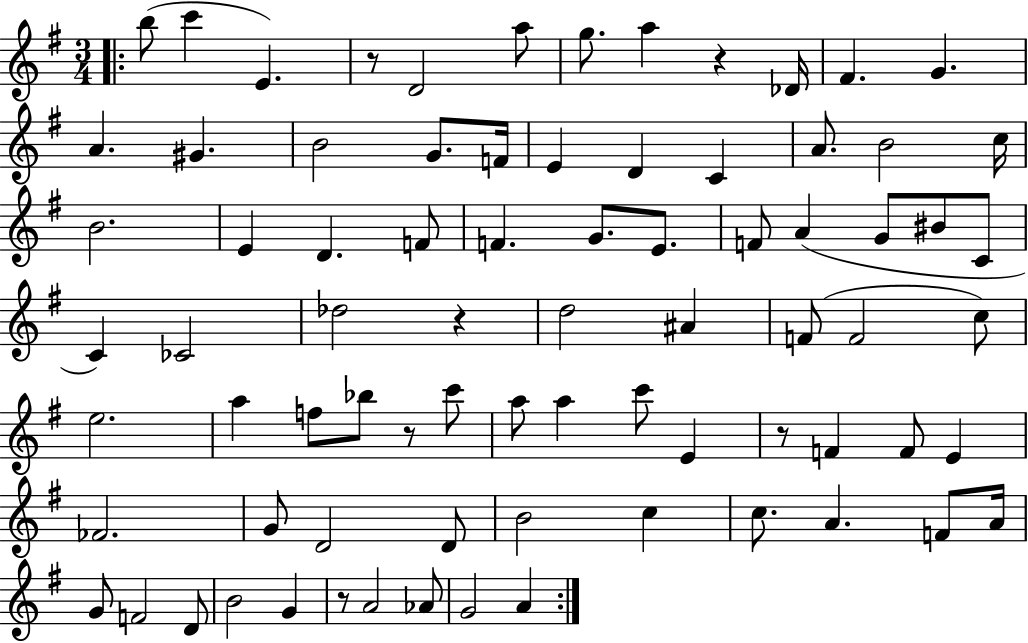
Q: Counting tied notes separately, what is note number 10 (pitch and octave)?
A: G4